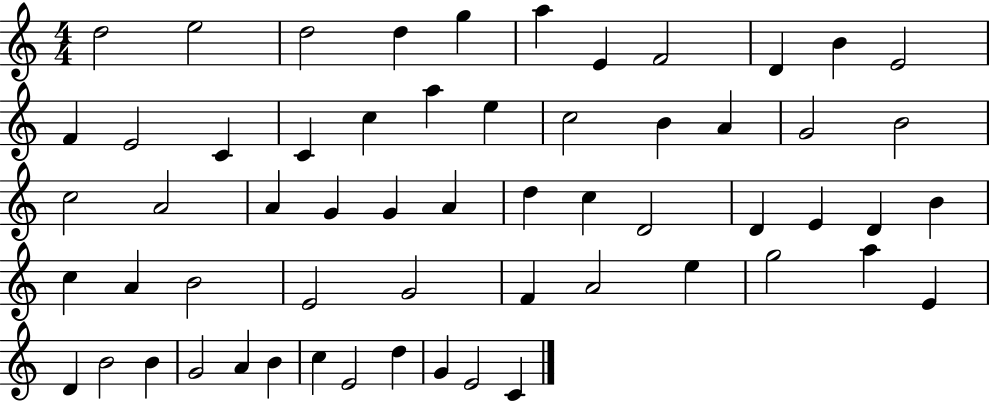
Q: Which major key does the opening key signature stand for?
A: C major